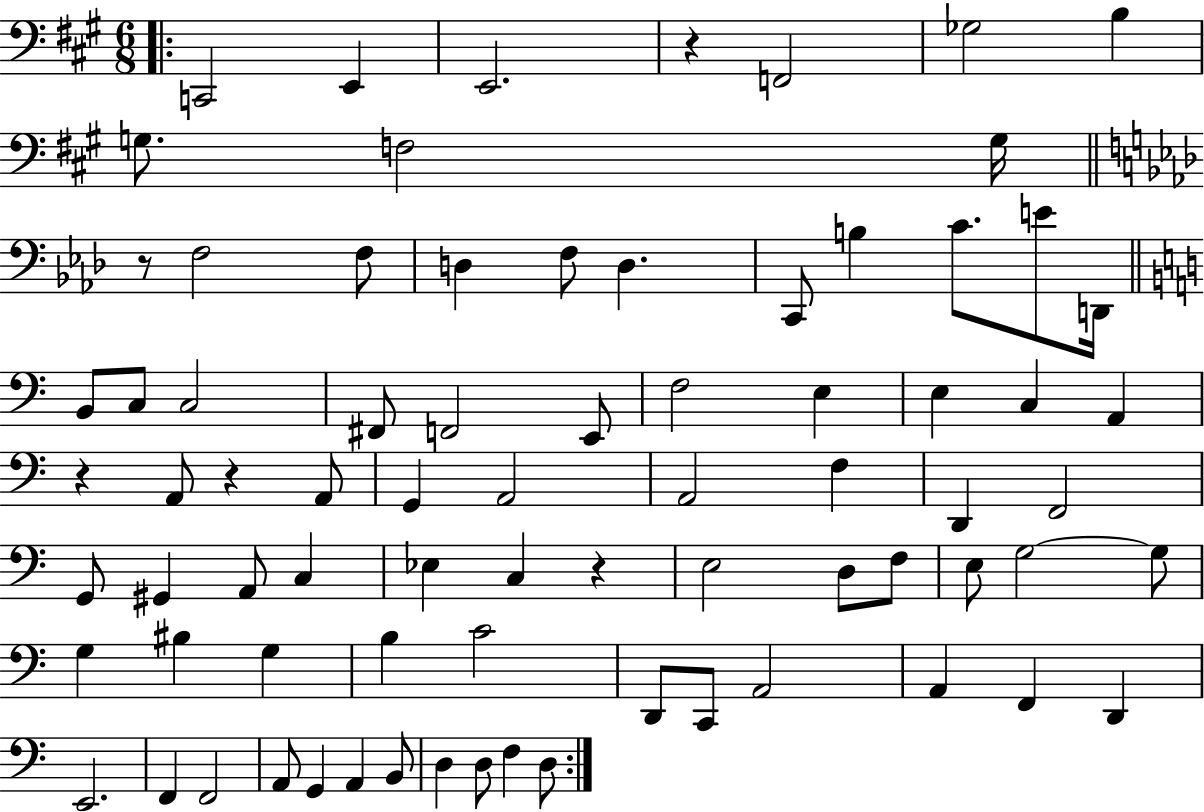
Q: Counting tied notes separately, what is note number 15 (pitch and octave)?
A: C2